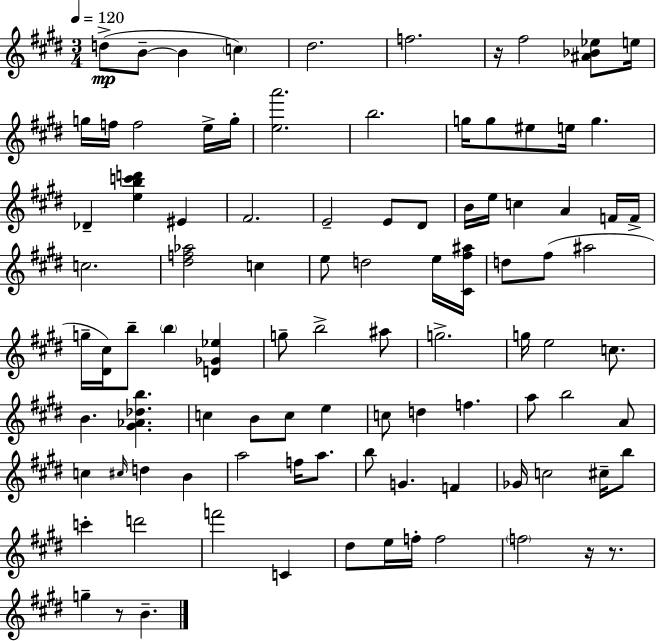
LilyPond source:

{
  \clef treble
  \numericTimeSignature
  \time 3/4
  \key e \major
  \tempo 4 = 120
  d''8->(\mp b'8--~ b'4 \parenthesize c''4) | dis''2. | f''2. | r16 fis''2 <ais' bes' ees''>8 e''16 | \break g''16 f''16 f''2 e''16-> g''16-. | <e'' a'''>2. | b''2. | g''16 g''8 eis''8 e''16 g''4. | \break des'4-- <e'' b'' c''' d'''>4 eis'4 | fis'2. | e'2-- e'8 dis'8 | b'16 e''16 c''4 a'4 f'16 f'16-> | \break c''2. | <dis'' f'' aes''>2 c''4 | e''8 d''2 e''16 <cis' fis'' ais''>16 | d''8 fis''8( ais''2 | \break g''16-- <dis' cis''>16) b''8-- \parenthesize b''4 <d' ges' ees''>4 | g''8-- b''2-> ais''8 | g''2.-> | g''16 e''2 c''8. | \break b'4. <gis' aes' des'' b''>4. | c''4 b'8 c''8 e''4 | c''8 d''4 f''4. | a''8 b''2 a'8 | \break c''4 \grace { cis''16 } d''4 b'4 | a''2 f''16 a''8. | b''8 g'4. f'4 | ges'16 c''2 cis''16-- b''8 | \break c'''4-. d'''2 | f'''2 c'4 | dis''8 e''16 f''16-. f''2 | \parenthesize f''2 r16 r8. | \break g''4-- r8 b'4.-- | \bar "|."
}